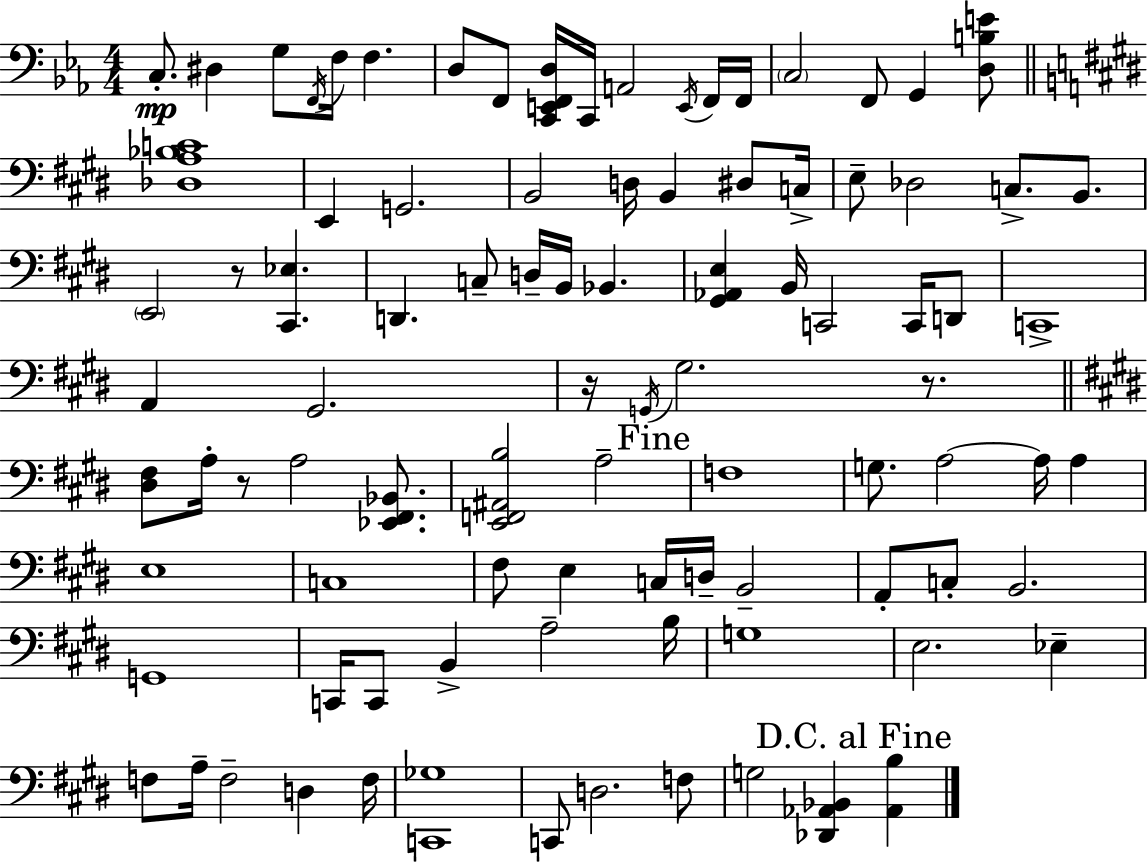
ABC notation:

X:1
T:
M:4/4
L:1/8
K:Cm clef=bass
!mp!.C,3/2 ^D,2 G, {/F,,/2} F,/2 F,3 | D, F,, [C,,=E,,F,,D,]/2 C,,/2 =A,,4 {/=E,,/2} F,,/2 F,,/2 | C,4 F,, G,,2 [D,=B,=E] ||
K:E clef=bass
[_D,A,_B,=C]8 | E,,2 =G,,6 | B,,4 =D,/2 B,,2 ^D, !accent!=C,/2 | !tenuto!E, _D,4 !accent!=C,3/2 B,,3/2 |
E,,4 z [C,,_E,]3 | =D,,3 !tenuto!=C, !tenuto!=D,/2 B,,/2 _B,,3 | [G,,_A,,E,]2 B,,/2 =C,,4 =C,,/2 =D,, | !accent!=C,,8 |
A,,2 G,,6 | z/2 {/=G,,/2} ^G,6 z3/2 ||
K:E clef=bass
[D,F,] .A,/2 z A,4 [_E,,F,,_B,,]3/2 | [E,,=F,,^A,,B,]4 !tenuto!=A,4 "^Fine"| =F,8 | =G,3/2 A,4- A,/2 A,2 |
E,8 | =C,8 | F, E,2 =C,/2 !tenuto!=D,/2 !tenuto!B,,4 | .A,, .=C, B,,6 |
=G,,8 | =C,,/2 =C,, !accent!B,,2 !tenuto!A,4 B,/2 | =G,8 | E,6 !tenuto!_E,2 |
=F, !tenuto!A,/2 !tenuto!=F,4 =D,2 =F,/2 | [=C,,_G,]8 | =C,, =D,6 =F, | =G,4 [_D,,_A,,_B,,]2 [_A,,=B,]2 "^D.C. al Fine"|]